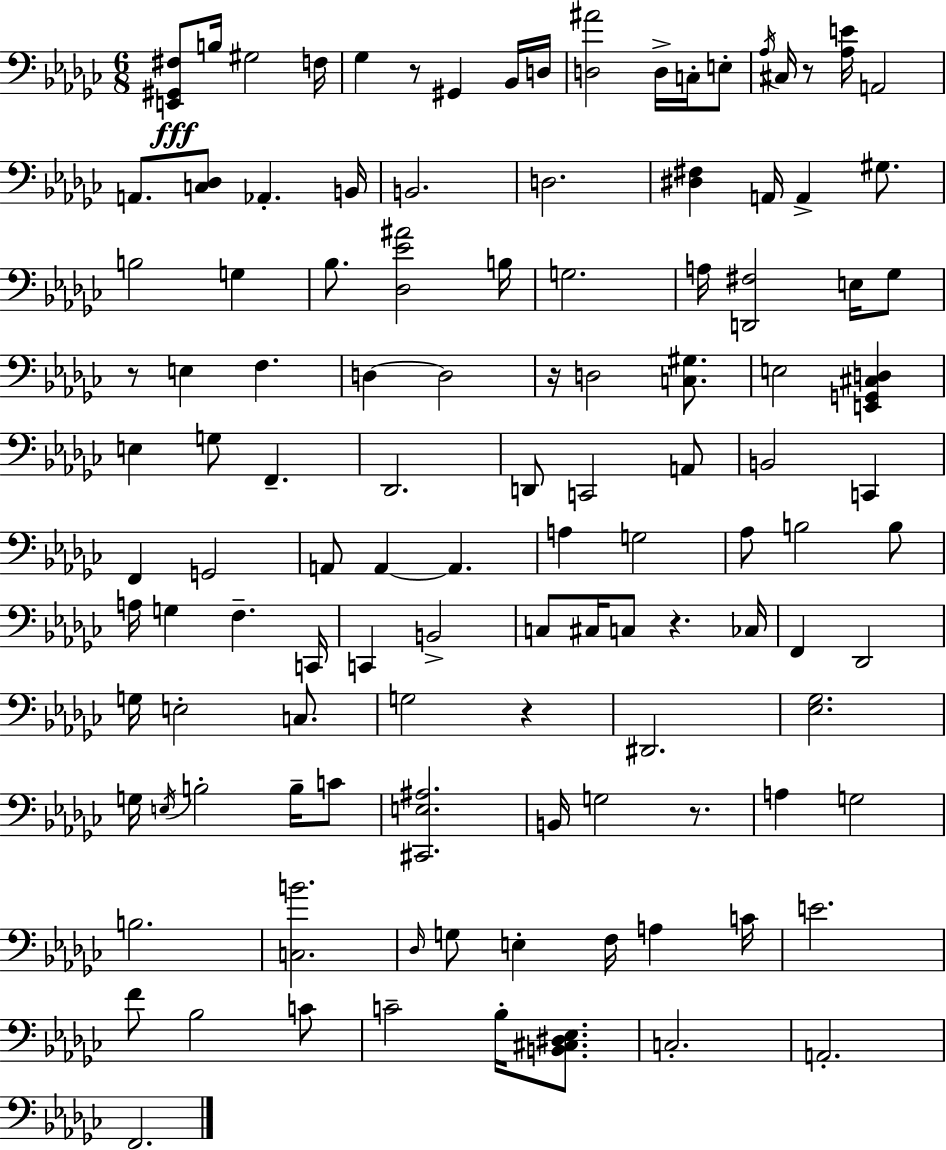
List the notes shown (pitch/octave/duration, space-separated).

[E2,G#2,F#3]/e B3/s G#3/h F3/s Gb3/q R/e G#2/q Bb2/s D3/s [D3,A#4]/h D3/s C3/s E3/e {Ab3/s} C#3/s R/e [Ab3,E4]/s A2/h A2/e. [C3,Db3]/e Ab2/q. B2/s B2/h. D3/h. [D#3,F#3]/q A2/s A2/q G#3/e. B3/h G3/q Bb3/e. [Db3,Eb4,A#4]/h B3/s G3/h. A3/s [D2,F#3]/h E3/s Gb3/e R/e E3/q F3/q. D3/q D3/h R/s D3/h [C3,G#3]/e. E3/h [E2,G2,C#3,D3]/q E3/q G3/e F2/q. Db2/h. D2/e C2/h A2/e B2/h C2/q F2/q G2/h A2/e A2/q A2/q. A3/q G3/h Ab3/e B3/h B3/e A3/s G3/q F3/q. C2/s C2/q B2/h C3/e C#3/s C3/e R/q. Cb3/s F2/q Db2/h G3/s E3/h C3/e. G3/h R/q D#2/h. [Eb3,Gb3]/h. G3/s {E3/s} B3/h B3/s C4/e [C#2,E3,A#3]/h. B2/s G3/h R/e. A3/q G3/h B3/h. [C3,B4]/h. {Db3/s} G3/e E3/q F3/s A3/q C4/s E4/h. F4/e Bb3/h C4/e C4/h Bb3/s [B2,C#3,D#3,Eb3]/e. C3/h. A2/h. F2/h.